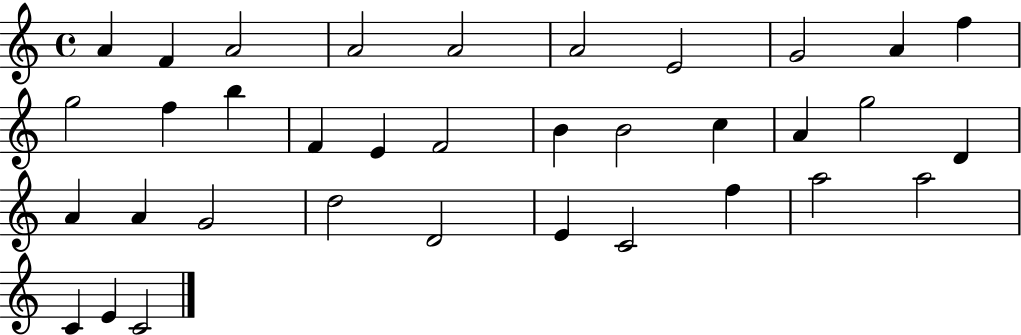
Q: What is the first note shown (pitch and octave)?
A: A4